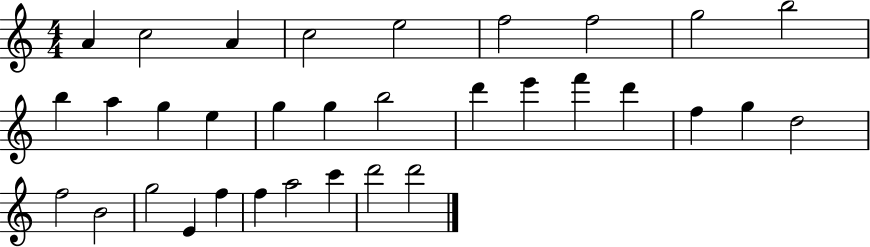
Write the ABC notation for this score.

X:1
T:
M:4/4
L:1/8
K:C
A2 c4 A2 | c4 e4 | f4 f4 | g4 b4 |
b2 a2 g2 e2 | g2 g2 b4 | d'2 e'2 f'2 d'2 | f2 g2 d4 |
f4 B4 | g4 E2 f2 | f2 a4 c'2 | d'4 d'4 |]